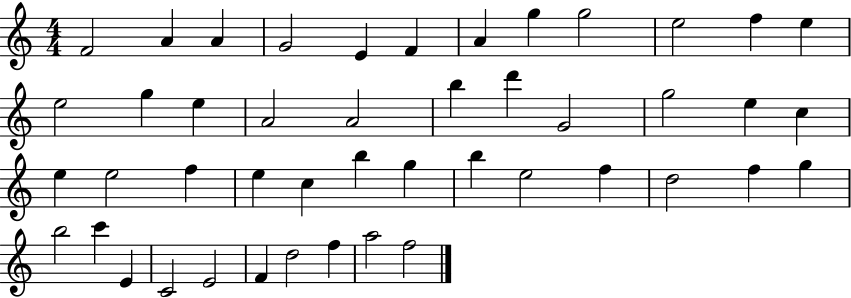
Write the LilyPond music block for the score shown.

{
  \clef treble
  \numericTimeSignature
  \time 4/4
  \key c \major
  f'2 a'4 a'4 | g'2 e'4 f'4 | a'4 g''4 g''2 | e''2 f''4 e''4 | \break e''2 g''4 e''4 | a'2 a'2 | b''4 d'''4 g'2 | g''2 e''4 c''4 | \break e''4 e''2 f''4 | e''4 c''4 b''4 g''4 | b''4 e''2 f''4 | d''2 f''4 g''4 | \break b''2 c'''4 e'4 | c'2 e'2 | f'4 d''2 f''4 | a''2 f''2 | \break \bar "|."
}